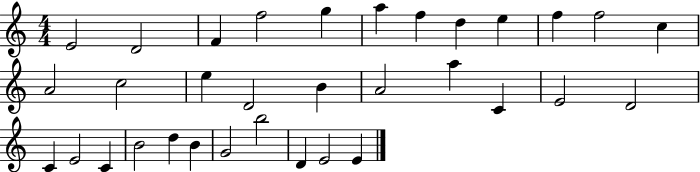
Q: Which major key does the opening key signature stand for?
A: C major